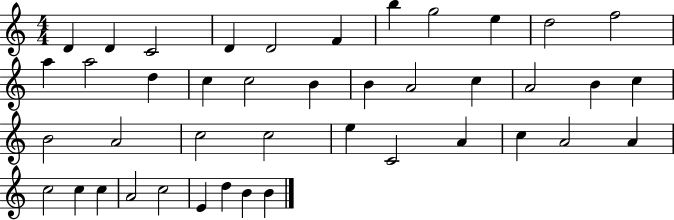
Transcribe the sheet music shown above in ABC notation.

X:1
T:
M:4/4
L:1/8
K:C
D2 D2 C4 | D2 D4 F2 | b2 g4 e2 | d4 f4 |
a2 a4 d2 | c2 c4 B2 | B2 A4 c2 | A4 B2 c2 |
B4 A4 | c4 c4 | e2 C4 A2 | c2 A4 A2 |
c4 c2 c2 | A4 c4 | E2 d2 B2 B2 |]